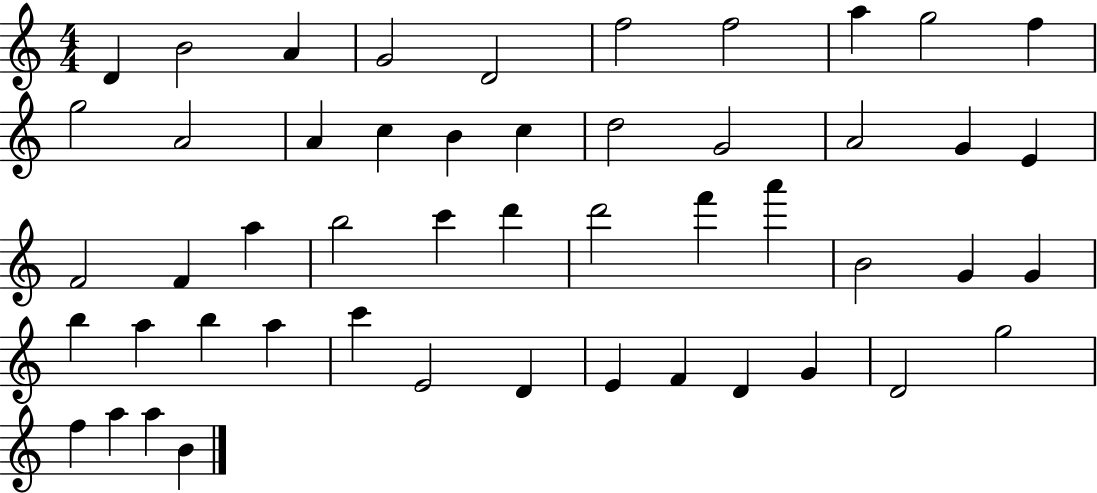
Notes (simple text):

D4/q B4/h A4/q G4/h D4/h F5/h F5/h A5/q G5/h F5/q G5/h A4/h A4/q C5/q B4/q C5/q D5/h G4/h A4/h G4/q E4/q F4/h F4/q A5/q B5/h C6/q D6/q D6/h F6/q A6/q B4/h G4/q G4/q B5/q A5/q B5/q A5/q C6/q E4/h D4/q E4/q F4/q D4/q G4/q D4/h G5/h F5/q A5/q A5/q B4/q